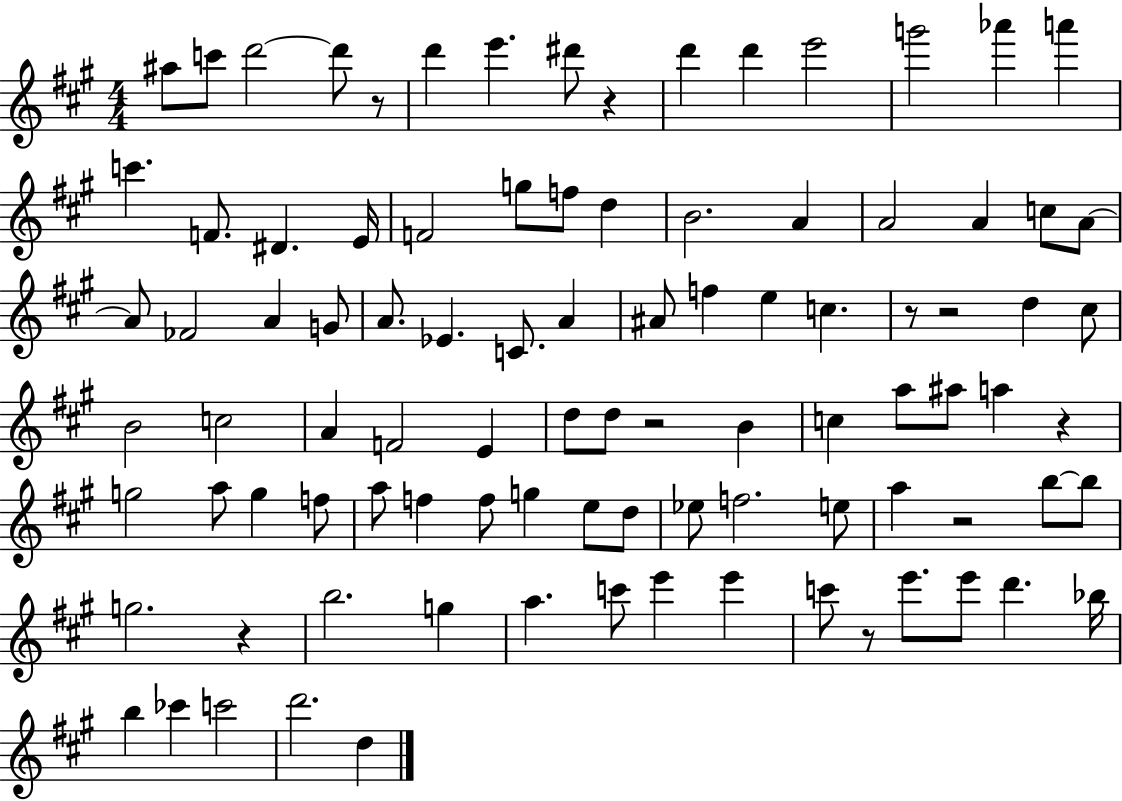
A#5/e C6/e D6/h D6/e R/e D6/q E6/q. D#6/e R/q D6/q D6/q E6/h G6/h Ab6/q A6/q C6/q. F4/e. D#4/q. E4/s F4/h G5/e F5/e D5/q B4/h. A4/q A4/h A4/q C5/e A4/e A4/e Fb4/h A4/q G4/e A4/e. Eb4/q. C4/e. A4/q A#4/e F5/q E5/q C5/q. R/e R/h D5/q C#5/e B4/h C5/h A4/q F4/h E4/q D5/e D5/e R/h B4/q C5/q A5/e A#5/e A5/q R/q G5/h A5/e G5/q F5/e A5/e F5/q F5/e G5/q E5/e D5/e Eb5/e F5/h. E5/e A5/q R/h B5/e B5/e G5/h. R/q B5/h. G5/q A5/q. C6/e E6/q E6/q C6/e R/e E6/e. E6/e D6/q. Bb5/s B5/q Cb6/q C6/h D6/h. D5/q